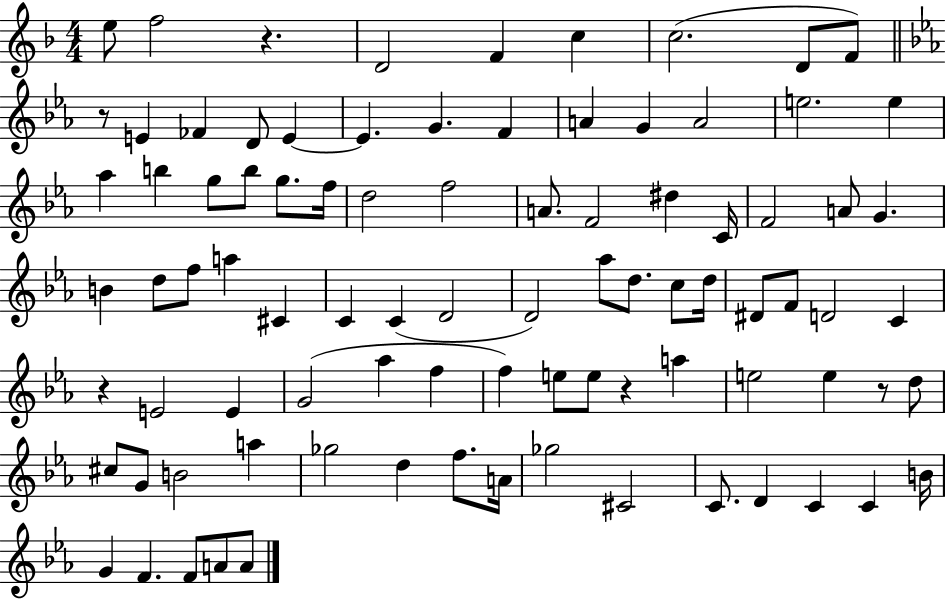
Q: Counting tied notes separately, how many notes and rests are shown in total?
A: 89